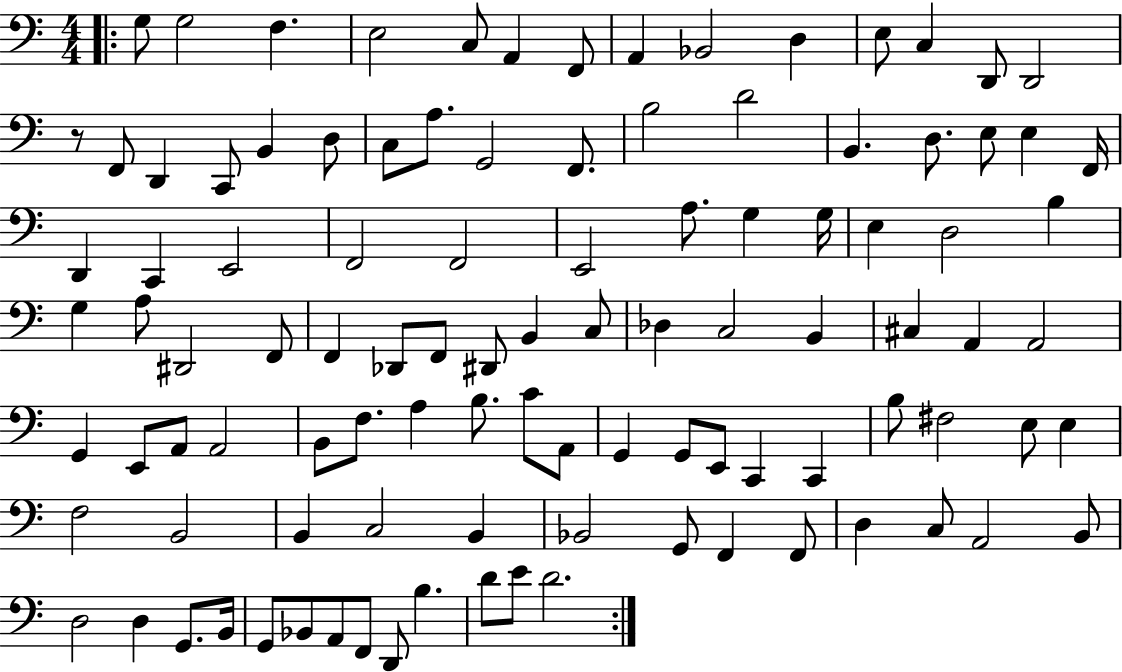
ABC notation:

X:1
T:
M:4/4
L:1/8
K:C clef=bass
|: G, G,4 F,3 | E,4 C, A,,2 F,, | A,,2 _B,,4 D,2 | E, C,2 D,, D,,4 |
z F,, D,,2 C,, B,,2 D, | C, A,3/2 G,,4 F,,3/2 | B,4 D4 | B,,3 D,3/2 E, E,2 F,,/2 |
D,,2 C,,2 E,,4 | F,,4 F,,4 | E,,4 A,3/2 G,2 G,/2 | E,2 D,4 B,2 |
G,2 A, ^D,,4 F,, | F,,2 _D,, F,, ^D,, B,,2 C, | _D,2 C,4 B,,2 | ^C,2 A,,2 A,,4 |
G,,2 E,, A,, A,,4 | B,, F,3/2 A,2 B,3/2 C A,, | G,,2 G,, E,, C,,2 C,,2 | B, ^F,4 E, E,2 |
F,4 B,,4 | B,,2 C,4 B,,2 | _B,,4 G,, F,,2 F,, | D,2 C, A,,4 B,, |
D,4 D,2 G,,3/2 B,,/2 | G,, _B,, A,, F,, D,, =B,3 | D E D6 :|